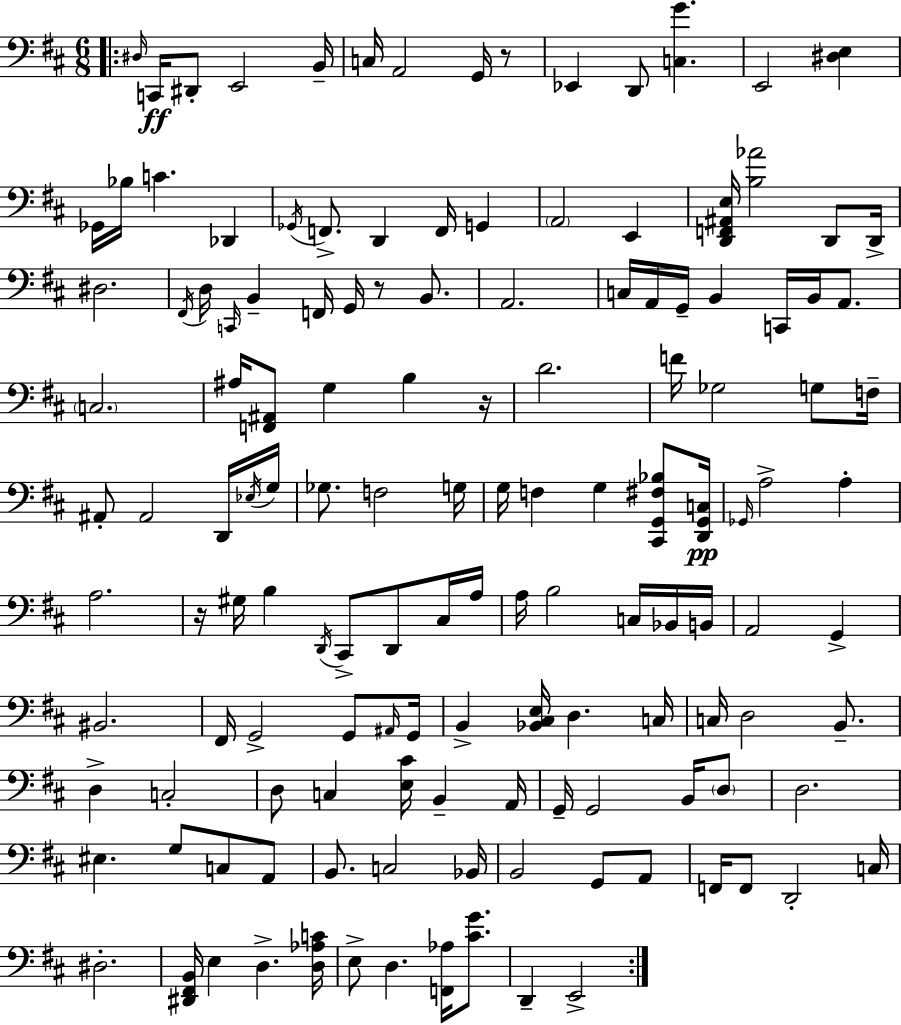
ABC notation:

X:1
T:
M:6/8
L:1/8
K:D clef=bass
|: {^D,/2} !ff!=C,,/2 .^D,, E,,4 !tenuto!B,,/2 | =C,/2 A,,4 G,,/2 z | _E,,2 D,, [=C,G]3 | E,,4 [^D,E,]2 |
_G,,/2 _B,/2 =C3 _D,,2 | {/_G,,/2} !accent!=F,,3/2 D,,2 =F,,/2 =G,,2 | A,,4 E,,2 | [D,,=F,,^A,,E,]/2 [B,_A]4 D,, !accent!D,,/2 |
^D,6 | {/F,,/2} D,/2 {=C,,/2} !tenuto!B,,2 =F,,/2 G,,/2 z B,,3/2 | A,,6 | =C,/2 A,,/2 !tenuto!G,,/2 B,,2 =C,,/2 B,,/2 A,,3/2 |
=C,6 | ^A,/2 [=F,,^A,,] G,2 B,2 z/2 | D6 | =F/2 _G,4 =G, !tenuto!=F,/2 |
.^A,, ^A,,4 D,,/2 {/_E,/2} G,/2 | _G,3/2 =F,4 =G,/2 | G,/2 =F,2 G,2 [C,,G,,^F,_B,] !pp![D,,G,,=C,]/2 | {_G,,/2} !accent!A,4 .A,2 |
A,6 | z/2 ^G,/2 B,2 {/D,,/2} !accent!C,, D,, C,/2 A,/2 | A,/2 B,4 =C,/2 _B,,/2 =B,,/2 | A,,4 !accent!G,,2 |
^B,,6 | F,,/2 !accent!G,,4 G,, {^A,,/2} G,,/2 | !accent!B,,2 [_B,,C,E,]/2 D,3 =C,/2 | =C,/2 D,4 !tenuto!B,,3/2 |
!accent!D,2 .=C,4 | D, =C,2 [E,^C]/2 !tenuto!B,,2 A,,/2 | !tenuto!G,,/2 G,,4 B,,/2 D, | D,6 |
^E,3 G, =C, A,, | B,,3/2 =C,4 _B,,/2 | B,,4 G,, A,, | =F,,/2 =F,, .D,,4 =C,/2 |
.^D,6 | [^D,,F,,B,,]/2 E,2 !accent!=D,3 [=D,_A,=C]/2 | !accent!E, D,3 [=F,,_A,]/2 [CG]3/2 | !tenuto!D,,2 !accent!E,,4 :|